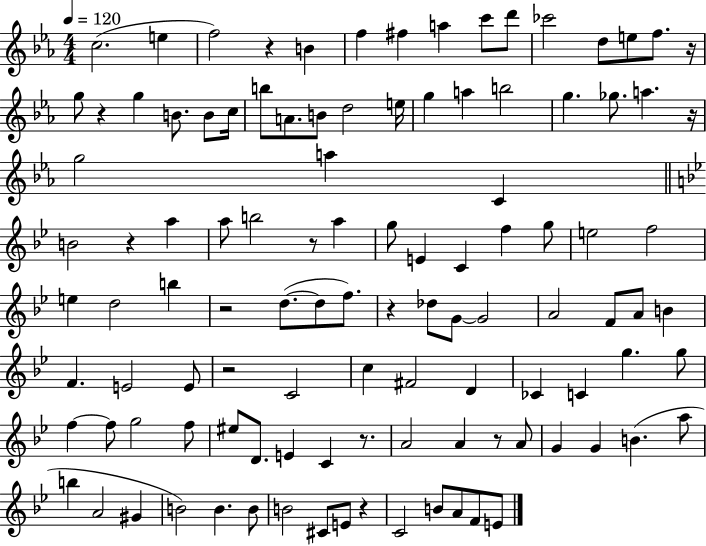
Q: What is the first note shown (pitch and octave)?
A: C5